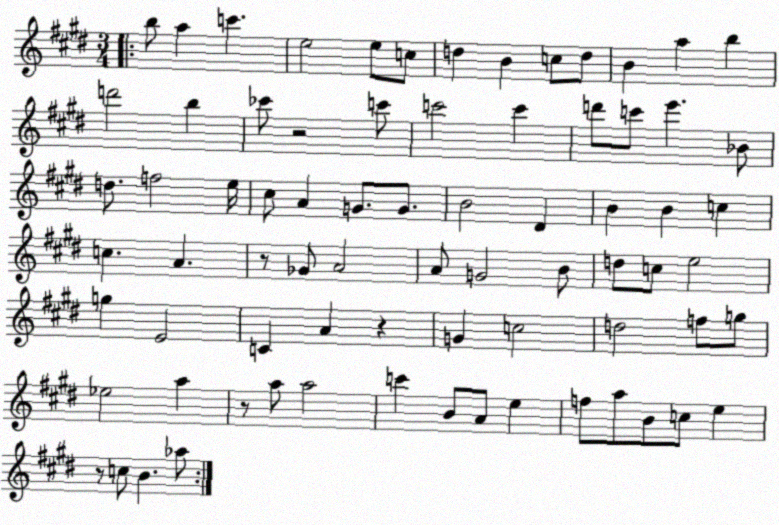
X:1
T:
M:3/4
L:1/8
K:E
|: b a2 =c'3 | e4 e =c | =d2 B2 =c =d | B2 a2 b2 |
=d'4 b2 | _c' z4 =c' | =c'4 =c'2 | =d' =c' e'3 _B |
=d3/2 =f4 e/2 | c A2 =G3/2 =G3/2 | B4 D2 | B2 B2 =c2 |
=c3 A3 | z _G A4 | A =G4 B | =d =c e4 |
=g2 E4 | =C2 A2 z2 | =G2 =c4 | =d4 =f =g |
_e4 a2 | z a a4 | =c'2 B A e2 | =f a B =c e2 |
z =c B3 _a :|